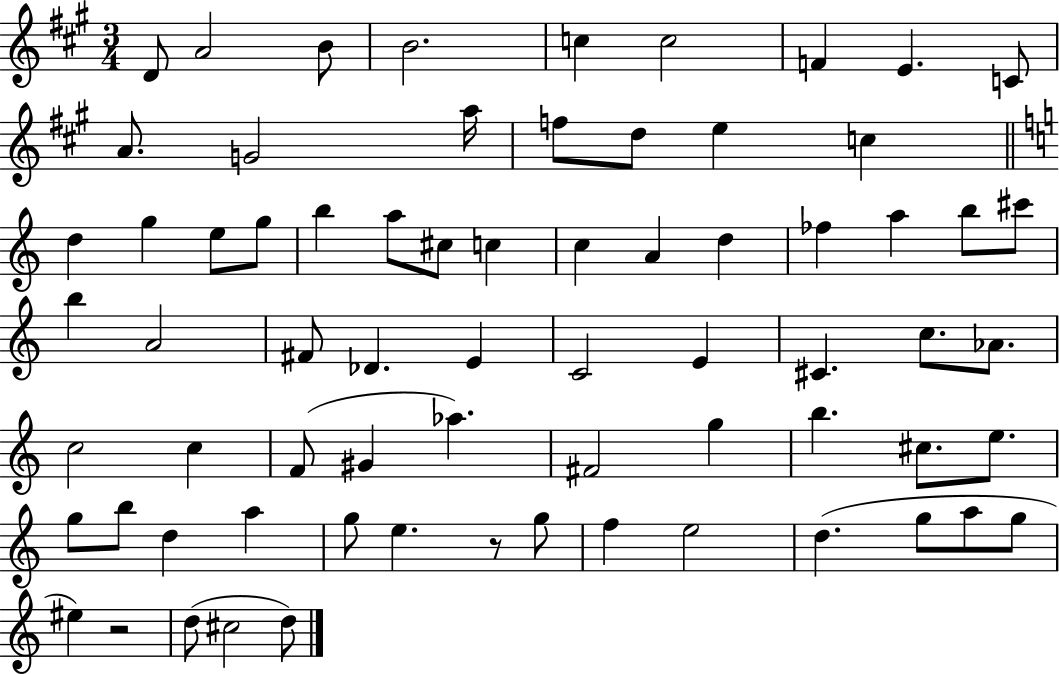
{
  \clef treble
  \numericTimeSignature
  \time 3/4
  \key a \major
  d'8 a'2 b'8 | b'2. | c''4 c''2 | f'4 e'4. c'8 | \break a'8. g'2 a''16 | f''8 d''8 e''4 c''4 | \bar "||" \break \key c \major d''4 g''4 e''8 g''8 | b''4 a''8 cis''8 c''4 | c''4 a'4 d''4 | fes''4 a''4 b''8 cis'''8 | \break b''4 a'2 | fis'8 des'4. e'4 | c'2 e'4 | cis'4. c''8. aes'8. | \break c''2 c''4 | f'8( gis'4 aes''4.) | fis'2 g''4 | b''4. cis''8. e''8. | \break g''8 b''8 d''4 a''4 | g''8 e''4. r8 g''8 | f''4 e''2 | d''4.( g''8 a''8 g''8 | \break eis''4) r2 | d''8( cis''2 d''8) | \bar "|."
}